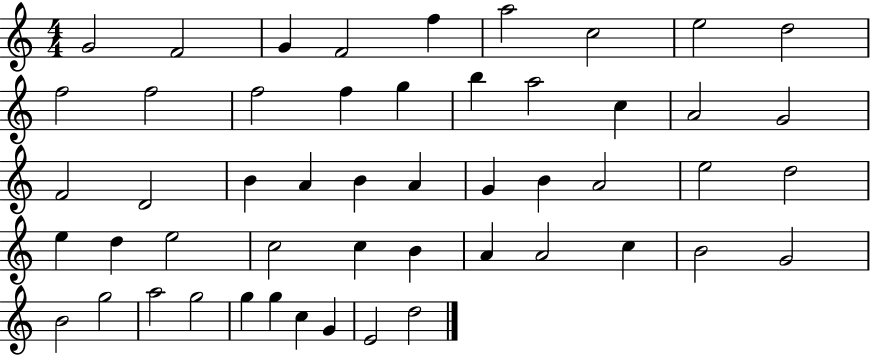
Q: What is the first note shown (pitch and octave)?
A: G4